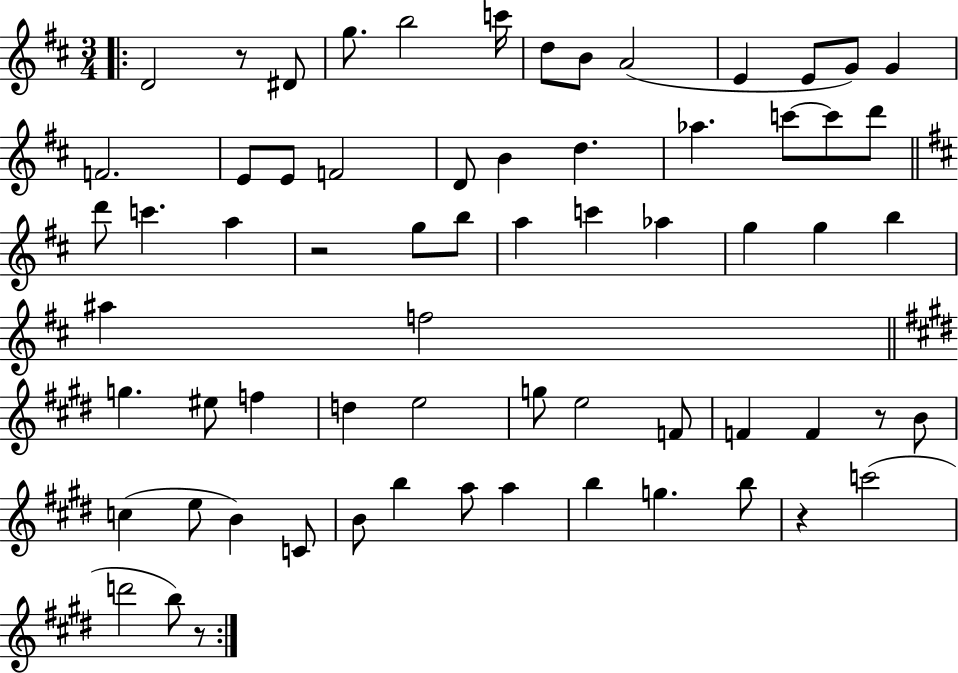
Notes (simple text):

D4/h R/e D#4/e G5/e. B5/h C6/s D5/e B4/e A4/h E4/q E4/e G4/e G4/q F4/h. E4/e E4/e F4/h D4/e B4/q D5/q. Ab5/q. C6/e C6/e D6/e D6/e C6/q. A5/q R/h G5/e B5/e A5/q C6/q Ab5/q G5/q G5/q B5/q A#5/q F5/h G5/q. E#5/e F5/q D5/q E5/h G5/e E5/h F4/e F4/q F4/q R/e B4/e C5/q E5/e B4/q C4/e B4/e B5/q A5/e A5/q B5/q G5/q. B5/e R/q C6/h D6/h B5/e R/e